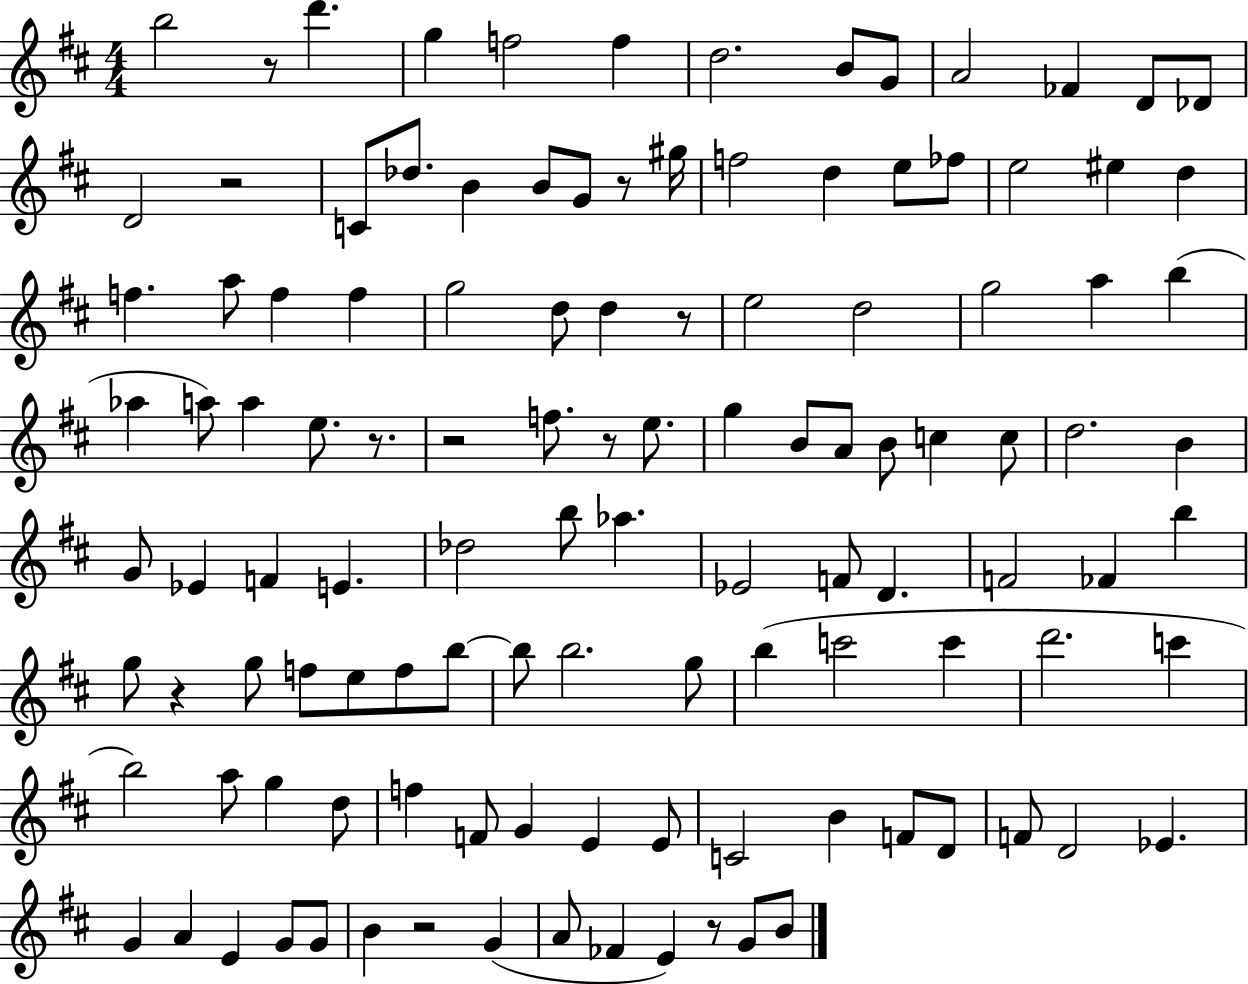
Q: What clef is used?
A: treble